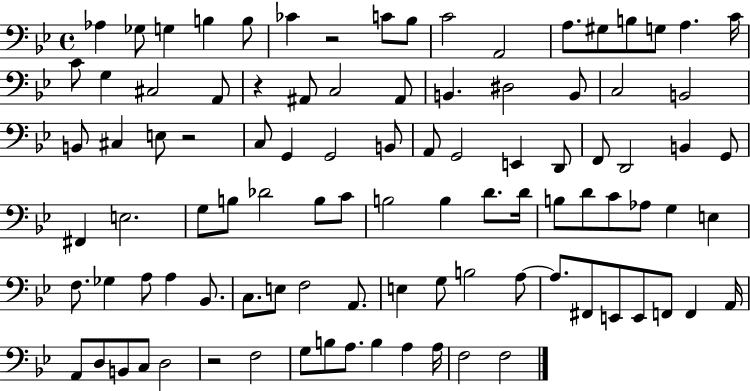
{
  \clef bass
  \time 4/4
  \defaultTimeSignature
  \key bes \major
  aes4 ges8 g4 b4 b8 | ces'4 r2 c'8 bes8 | c'2 a,2 | a8. gis8 b8 g8 a4. c'16 | \break c'8 g4 cis2 a,8 | r4 ais,8 c2 ais,8 | b,4. dis2 b,8 | c2 b,2 | \break b,8 cis4 e8 r2 | c8 g,4 g,2 b,8 | a,8 g,2 e,4 d,8 | f,8 d,2 b,4 g,8 | \break fis,4 e2. | g8 b8 des'2 b8 c'8 | b2 b4 d'8. d'16 | b8 d'8 c'8 aes8 g4 e4 | \break f8. ges4 a8 a4 bes,8. | c8. e8 f2 a,8. | e4 g8 b2 a8~ | a8. fis,8 e,8 e,8 f,8 f,4 a,16 | \break a,8 d8 b,8 c8 d2 | r2 f2 | g8 b8 a8. b4 a4 a16 | f2 f2 | \break \bar "|."
}